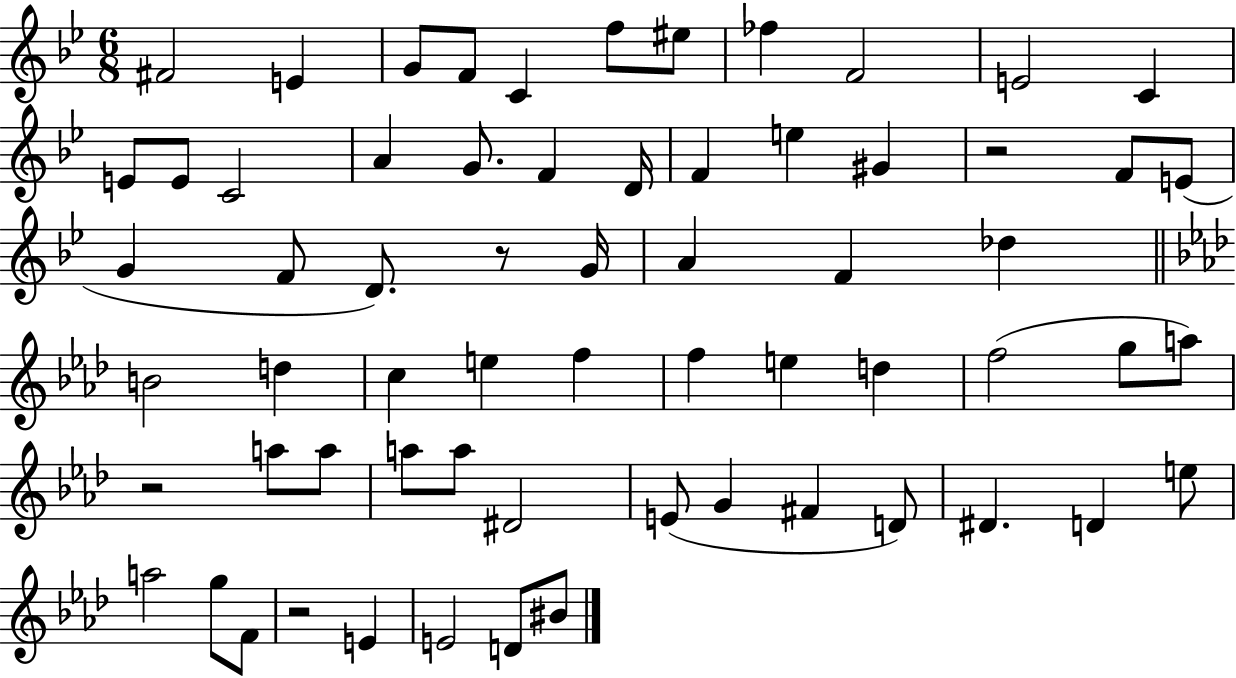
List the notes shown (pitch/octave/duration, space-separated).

F#4/h E4/q G4/e F4/e C4/q F5/e E#5/e Fb5/q F4/h E4/h C4/q E4/e E4/e C4/h A4/q G4/e. F4/q D4/s F4/q E5/q G#4/q R/h F4/e E4/e G4/q F4/e D4/e. R/e G4/s A4/q F4/q Db5/q B4/h D5/q C5/q E5/q F5/q F5/q E5/q D5/q F5/h G5/e A5/e R/h A5/e A5/e A5/e A5/e D#4/h E4/e G4/q F#4/q D4/e D#4/q. D4/q E5/e A5/h G5/e F4/e R/h E4/q E4/h D4/e B#4/e